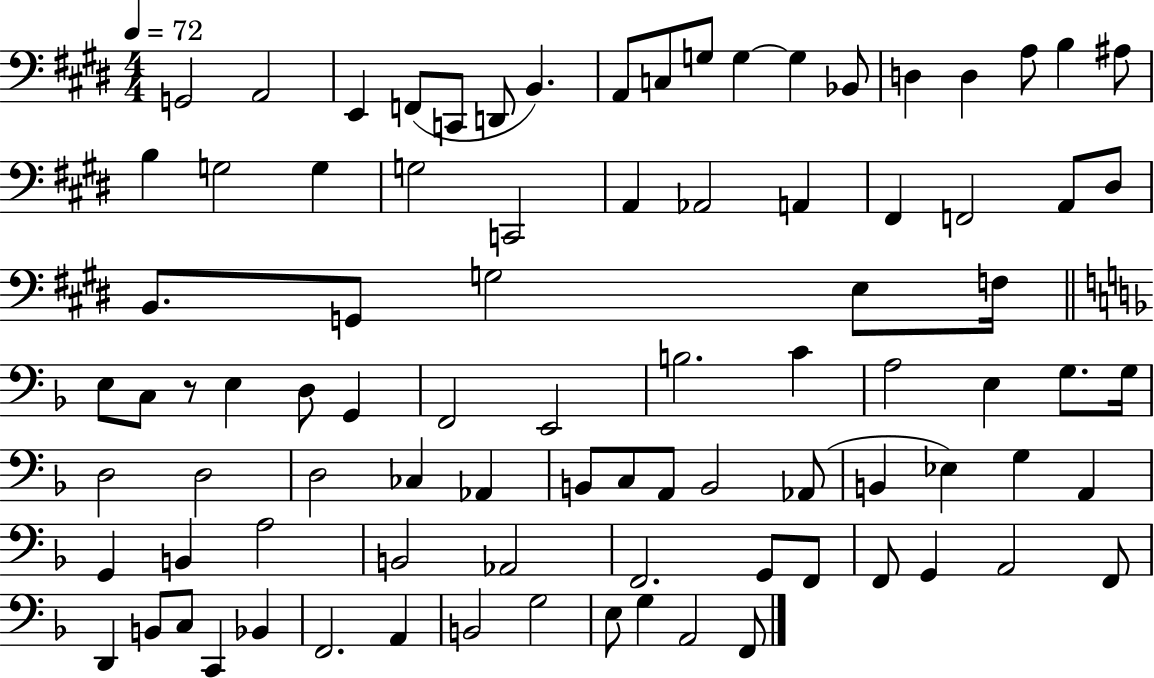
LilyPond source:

{
  \clef bass
  \numericTimeSignature
  \time 4/4
  \key e \major
  \tempo 4 = 72
  g,2 a,2 | e,4 f,8( c,8 d,8 b,4.) | a,8 c8 g8 g4~ g4 bes,8 | d4 d4 a8 b4 ais8 | \break b4 g2 g4 | g2 c,2 | a,4 aes,2 a,4 | fis,4 f,2 a,8 dis8 | \break b,8. g,8 g2 e8 f16 | \bar "||" \break \key f \major e8 c8 r8 e4 d8 g,4 | f,2 e,2 | b2. c'4 | a2 e4 g8. g16 | \break d2 d2 | d2 ces4 aes,4 | b,8 c8 a,8 b,2 aes,8( | b,4 ees4) g4 a,4 | \break g,4 b,4 a2 | b,2 aes,2 | f,2. g,8 f,8 | f,8 g,4 a,2 f,8 | \break d,4 b,8 c8 c,4 bes,4 | f,2. a,4 | b,2 g2 | e8 g4 a,2 f,8 | \break \bar "|."
}